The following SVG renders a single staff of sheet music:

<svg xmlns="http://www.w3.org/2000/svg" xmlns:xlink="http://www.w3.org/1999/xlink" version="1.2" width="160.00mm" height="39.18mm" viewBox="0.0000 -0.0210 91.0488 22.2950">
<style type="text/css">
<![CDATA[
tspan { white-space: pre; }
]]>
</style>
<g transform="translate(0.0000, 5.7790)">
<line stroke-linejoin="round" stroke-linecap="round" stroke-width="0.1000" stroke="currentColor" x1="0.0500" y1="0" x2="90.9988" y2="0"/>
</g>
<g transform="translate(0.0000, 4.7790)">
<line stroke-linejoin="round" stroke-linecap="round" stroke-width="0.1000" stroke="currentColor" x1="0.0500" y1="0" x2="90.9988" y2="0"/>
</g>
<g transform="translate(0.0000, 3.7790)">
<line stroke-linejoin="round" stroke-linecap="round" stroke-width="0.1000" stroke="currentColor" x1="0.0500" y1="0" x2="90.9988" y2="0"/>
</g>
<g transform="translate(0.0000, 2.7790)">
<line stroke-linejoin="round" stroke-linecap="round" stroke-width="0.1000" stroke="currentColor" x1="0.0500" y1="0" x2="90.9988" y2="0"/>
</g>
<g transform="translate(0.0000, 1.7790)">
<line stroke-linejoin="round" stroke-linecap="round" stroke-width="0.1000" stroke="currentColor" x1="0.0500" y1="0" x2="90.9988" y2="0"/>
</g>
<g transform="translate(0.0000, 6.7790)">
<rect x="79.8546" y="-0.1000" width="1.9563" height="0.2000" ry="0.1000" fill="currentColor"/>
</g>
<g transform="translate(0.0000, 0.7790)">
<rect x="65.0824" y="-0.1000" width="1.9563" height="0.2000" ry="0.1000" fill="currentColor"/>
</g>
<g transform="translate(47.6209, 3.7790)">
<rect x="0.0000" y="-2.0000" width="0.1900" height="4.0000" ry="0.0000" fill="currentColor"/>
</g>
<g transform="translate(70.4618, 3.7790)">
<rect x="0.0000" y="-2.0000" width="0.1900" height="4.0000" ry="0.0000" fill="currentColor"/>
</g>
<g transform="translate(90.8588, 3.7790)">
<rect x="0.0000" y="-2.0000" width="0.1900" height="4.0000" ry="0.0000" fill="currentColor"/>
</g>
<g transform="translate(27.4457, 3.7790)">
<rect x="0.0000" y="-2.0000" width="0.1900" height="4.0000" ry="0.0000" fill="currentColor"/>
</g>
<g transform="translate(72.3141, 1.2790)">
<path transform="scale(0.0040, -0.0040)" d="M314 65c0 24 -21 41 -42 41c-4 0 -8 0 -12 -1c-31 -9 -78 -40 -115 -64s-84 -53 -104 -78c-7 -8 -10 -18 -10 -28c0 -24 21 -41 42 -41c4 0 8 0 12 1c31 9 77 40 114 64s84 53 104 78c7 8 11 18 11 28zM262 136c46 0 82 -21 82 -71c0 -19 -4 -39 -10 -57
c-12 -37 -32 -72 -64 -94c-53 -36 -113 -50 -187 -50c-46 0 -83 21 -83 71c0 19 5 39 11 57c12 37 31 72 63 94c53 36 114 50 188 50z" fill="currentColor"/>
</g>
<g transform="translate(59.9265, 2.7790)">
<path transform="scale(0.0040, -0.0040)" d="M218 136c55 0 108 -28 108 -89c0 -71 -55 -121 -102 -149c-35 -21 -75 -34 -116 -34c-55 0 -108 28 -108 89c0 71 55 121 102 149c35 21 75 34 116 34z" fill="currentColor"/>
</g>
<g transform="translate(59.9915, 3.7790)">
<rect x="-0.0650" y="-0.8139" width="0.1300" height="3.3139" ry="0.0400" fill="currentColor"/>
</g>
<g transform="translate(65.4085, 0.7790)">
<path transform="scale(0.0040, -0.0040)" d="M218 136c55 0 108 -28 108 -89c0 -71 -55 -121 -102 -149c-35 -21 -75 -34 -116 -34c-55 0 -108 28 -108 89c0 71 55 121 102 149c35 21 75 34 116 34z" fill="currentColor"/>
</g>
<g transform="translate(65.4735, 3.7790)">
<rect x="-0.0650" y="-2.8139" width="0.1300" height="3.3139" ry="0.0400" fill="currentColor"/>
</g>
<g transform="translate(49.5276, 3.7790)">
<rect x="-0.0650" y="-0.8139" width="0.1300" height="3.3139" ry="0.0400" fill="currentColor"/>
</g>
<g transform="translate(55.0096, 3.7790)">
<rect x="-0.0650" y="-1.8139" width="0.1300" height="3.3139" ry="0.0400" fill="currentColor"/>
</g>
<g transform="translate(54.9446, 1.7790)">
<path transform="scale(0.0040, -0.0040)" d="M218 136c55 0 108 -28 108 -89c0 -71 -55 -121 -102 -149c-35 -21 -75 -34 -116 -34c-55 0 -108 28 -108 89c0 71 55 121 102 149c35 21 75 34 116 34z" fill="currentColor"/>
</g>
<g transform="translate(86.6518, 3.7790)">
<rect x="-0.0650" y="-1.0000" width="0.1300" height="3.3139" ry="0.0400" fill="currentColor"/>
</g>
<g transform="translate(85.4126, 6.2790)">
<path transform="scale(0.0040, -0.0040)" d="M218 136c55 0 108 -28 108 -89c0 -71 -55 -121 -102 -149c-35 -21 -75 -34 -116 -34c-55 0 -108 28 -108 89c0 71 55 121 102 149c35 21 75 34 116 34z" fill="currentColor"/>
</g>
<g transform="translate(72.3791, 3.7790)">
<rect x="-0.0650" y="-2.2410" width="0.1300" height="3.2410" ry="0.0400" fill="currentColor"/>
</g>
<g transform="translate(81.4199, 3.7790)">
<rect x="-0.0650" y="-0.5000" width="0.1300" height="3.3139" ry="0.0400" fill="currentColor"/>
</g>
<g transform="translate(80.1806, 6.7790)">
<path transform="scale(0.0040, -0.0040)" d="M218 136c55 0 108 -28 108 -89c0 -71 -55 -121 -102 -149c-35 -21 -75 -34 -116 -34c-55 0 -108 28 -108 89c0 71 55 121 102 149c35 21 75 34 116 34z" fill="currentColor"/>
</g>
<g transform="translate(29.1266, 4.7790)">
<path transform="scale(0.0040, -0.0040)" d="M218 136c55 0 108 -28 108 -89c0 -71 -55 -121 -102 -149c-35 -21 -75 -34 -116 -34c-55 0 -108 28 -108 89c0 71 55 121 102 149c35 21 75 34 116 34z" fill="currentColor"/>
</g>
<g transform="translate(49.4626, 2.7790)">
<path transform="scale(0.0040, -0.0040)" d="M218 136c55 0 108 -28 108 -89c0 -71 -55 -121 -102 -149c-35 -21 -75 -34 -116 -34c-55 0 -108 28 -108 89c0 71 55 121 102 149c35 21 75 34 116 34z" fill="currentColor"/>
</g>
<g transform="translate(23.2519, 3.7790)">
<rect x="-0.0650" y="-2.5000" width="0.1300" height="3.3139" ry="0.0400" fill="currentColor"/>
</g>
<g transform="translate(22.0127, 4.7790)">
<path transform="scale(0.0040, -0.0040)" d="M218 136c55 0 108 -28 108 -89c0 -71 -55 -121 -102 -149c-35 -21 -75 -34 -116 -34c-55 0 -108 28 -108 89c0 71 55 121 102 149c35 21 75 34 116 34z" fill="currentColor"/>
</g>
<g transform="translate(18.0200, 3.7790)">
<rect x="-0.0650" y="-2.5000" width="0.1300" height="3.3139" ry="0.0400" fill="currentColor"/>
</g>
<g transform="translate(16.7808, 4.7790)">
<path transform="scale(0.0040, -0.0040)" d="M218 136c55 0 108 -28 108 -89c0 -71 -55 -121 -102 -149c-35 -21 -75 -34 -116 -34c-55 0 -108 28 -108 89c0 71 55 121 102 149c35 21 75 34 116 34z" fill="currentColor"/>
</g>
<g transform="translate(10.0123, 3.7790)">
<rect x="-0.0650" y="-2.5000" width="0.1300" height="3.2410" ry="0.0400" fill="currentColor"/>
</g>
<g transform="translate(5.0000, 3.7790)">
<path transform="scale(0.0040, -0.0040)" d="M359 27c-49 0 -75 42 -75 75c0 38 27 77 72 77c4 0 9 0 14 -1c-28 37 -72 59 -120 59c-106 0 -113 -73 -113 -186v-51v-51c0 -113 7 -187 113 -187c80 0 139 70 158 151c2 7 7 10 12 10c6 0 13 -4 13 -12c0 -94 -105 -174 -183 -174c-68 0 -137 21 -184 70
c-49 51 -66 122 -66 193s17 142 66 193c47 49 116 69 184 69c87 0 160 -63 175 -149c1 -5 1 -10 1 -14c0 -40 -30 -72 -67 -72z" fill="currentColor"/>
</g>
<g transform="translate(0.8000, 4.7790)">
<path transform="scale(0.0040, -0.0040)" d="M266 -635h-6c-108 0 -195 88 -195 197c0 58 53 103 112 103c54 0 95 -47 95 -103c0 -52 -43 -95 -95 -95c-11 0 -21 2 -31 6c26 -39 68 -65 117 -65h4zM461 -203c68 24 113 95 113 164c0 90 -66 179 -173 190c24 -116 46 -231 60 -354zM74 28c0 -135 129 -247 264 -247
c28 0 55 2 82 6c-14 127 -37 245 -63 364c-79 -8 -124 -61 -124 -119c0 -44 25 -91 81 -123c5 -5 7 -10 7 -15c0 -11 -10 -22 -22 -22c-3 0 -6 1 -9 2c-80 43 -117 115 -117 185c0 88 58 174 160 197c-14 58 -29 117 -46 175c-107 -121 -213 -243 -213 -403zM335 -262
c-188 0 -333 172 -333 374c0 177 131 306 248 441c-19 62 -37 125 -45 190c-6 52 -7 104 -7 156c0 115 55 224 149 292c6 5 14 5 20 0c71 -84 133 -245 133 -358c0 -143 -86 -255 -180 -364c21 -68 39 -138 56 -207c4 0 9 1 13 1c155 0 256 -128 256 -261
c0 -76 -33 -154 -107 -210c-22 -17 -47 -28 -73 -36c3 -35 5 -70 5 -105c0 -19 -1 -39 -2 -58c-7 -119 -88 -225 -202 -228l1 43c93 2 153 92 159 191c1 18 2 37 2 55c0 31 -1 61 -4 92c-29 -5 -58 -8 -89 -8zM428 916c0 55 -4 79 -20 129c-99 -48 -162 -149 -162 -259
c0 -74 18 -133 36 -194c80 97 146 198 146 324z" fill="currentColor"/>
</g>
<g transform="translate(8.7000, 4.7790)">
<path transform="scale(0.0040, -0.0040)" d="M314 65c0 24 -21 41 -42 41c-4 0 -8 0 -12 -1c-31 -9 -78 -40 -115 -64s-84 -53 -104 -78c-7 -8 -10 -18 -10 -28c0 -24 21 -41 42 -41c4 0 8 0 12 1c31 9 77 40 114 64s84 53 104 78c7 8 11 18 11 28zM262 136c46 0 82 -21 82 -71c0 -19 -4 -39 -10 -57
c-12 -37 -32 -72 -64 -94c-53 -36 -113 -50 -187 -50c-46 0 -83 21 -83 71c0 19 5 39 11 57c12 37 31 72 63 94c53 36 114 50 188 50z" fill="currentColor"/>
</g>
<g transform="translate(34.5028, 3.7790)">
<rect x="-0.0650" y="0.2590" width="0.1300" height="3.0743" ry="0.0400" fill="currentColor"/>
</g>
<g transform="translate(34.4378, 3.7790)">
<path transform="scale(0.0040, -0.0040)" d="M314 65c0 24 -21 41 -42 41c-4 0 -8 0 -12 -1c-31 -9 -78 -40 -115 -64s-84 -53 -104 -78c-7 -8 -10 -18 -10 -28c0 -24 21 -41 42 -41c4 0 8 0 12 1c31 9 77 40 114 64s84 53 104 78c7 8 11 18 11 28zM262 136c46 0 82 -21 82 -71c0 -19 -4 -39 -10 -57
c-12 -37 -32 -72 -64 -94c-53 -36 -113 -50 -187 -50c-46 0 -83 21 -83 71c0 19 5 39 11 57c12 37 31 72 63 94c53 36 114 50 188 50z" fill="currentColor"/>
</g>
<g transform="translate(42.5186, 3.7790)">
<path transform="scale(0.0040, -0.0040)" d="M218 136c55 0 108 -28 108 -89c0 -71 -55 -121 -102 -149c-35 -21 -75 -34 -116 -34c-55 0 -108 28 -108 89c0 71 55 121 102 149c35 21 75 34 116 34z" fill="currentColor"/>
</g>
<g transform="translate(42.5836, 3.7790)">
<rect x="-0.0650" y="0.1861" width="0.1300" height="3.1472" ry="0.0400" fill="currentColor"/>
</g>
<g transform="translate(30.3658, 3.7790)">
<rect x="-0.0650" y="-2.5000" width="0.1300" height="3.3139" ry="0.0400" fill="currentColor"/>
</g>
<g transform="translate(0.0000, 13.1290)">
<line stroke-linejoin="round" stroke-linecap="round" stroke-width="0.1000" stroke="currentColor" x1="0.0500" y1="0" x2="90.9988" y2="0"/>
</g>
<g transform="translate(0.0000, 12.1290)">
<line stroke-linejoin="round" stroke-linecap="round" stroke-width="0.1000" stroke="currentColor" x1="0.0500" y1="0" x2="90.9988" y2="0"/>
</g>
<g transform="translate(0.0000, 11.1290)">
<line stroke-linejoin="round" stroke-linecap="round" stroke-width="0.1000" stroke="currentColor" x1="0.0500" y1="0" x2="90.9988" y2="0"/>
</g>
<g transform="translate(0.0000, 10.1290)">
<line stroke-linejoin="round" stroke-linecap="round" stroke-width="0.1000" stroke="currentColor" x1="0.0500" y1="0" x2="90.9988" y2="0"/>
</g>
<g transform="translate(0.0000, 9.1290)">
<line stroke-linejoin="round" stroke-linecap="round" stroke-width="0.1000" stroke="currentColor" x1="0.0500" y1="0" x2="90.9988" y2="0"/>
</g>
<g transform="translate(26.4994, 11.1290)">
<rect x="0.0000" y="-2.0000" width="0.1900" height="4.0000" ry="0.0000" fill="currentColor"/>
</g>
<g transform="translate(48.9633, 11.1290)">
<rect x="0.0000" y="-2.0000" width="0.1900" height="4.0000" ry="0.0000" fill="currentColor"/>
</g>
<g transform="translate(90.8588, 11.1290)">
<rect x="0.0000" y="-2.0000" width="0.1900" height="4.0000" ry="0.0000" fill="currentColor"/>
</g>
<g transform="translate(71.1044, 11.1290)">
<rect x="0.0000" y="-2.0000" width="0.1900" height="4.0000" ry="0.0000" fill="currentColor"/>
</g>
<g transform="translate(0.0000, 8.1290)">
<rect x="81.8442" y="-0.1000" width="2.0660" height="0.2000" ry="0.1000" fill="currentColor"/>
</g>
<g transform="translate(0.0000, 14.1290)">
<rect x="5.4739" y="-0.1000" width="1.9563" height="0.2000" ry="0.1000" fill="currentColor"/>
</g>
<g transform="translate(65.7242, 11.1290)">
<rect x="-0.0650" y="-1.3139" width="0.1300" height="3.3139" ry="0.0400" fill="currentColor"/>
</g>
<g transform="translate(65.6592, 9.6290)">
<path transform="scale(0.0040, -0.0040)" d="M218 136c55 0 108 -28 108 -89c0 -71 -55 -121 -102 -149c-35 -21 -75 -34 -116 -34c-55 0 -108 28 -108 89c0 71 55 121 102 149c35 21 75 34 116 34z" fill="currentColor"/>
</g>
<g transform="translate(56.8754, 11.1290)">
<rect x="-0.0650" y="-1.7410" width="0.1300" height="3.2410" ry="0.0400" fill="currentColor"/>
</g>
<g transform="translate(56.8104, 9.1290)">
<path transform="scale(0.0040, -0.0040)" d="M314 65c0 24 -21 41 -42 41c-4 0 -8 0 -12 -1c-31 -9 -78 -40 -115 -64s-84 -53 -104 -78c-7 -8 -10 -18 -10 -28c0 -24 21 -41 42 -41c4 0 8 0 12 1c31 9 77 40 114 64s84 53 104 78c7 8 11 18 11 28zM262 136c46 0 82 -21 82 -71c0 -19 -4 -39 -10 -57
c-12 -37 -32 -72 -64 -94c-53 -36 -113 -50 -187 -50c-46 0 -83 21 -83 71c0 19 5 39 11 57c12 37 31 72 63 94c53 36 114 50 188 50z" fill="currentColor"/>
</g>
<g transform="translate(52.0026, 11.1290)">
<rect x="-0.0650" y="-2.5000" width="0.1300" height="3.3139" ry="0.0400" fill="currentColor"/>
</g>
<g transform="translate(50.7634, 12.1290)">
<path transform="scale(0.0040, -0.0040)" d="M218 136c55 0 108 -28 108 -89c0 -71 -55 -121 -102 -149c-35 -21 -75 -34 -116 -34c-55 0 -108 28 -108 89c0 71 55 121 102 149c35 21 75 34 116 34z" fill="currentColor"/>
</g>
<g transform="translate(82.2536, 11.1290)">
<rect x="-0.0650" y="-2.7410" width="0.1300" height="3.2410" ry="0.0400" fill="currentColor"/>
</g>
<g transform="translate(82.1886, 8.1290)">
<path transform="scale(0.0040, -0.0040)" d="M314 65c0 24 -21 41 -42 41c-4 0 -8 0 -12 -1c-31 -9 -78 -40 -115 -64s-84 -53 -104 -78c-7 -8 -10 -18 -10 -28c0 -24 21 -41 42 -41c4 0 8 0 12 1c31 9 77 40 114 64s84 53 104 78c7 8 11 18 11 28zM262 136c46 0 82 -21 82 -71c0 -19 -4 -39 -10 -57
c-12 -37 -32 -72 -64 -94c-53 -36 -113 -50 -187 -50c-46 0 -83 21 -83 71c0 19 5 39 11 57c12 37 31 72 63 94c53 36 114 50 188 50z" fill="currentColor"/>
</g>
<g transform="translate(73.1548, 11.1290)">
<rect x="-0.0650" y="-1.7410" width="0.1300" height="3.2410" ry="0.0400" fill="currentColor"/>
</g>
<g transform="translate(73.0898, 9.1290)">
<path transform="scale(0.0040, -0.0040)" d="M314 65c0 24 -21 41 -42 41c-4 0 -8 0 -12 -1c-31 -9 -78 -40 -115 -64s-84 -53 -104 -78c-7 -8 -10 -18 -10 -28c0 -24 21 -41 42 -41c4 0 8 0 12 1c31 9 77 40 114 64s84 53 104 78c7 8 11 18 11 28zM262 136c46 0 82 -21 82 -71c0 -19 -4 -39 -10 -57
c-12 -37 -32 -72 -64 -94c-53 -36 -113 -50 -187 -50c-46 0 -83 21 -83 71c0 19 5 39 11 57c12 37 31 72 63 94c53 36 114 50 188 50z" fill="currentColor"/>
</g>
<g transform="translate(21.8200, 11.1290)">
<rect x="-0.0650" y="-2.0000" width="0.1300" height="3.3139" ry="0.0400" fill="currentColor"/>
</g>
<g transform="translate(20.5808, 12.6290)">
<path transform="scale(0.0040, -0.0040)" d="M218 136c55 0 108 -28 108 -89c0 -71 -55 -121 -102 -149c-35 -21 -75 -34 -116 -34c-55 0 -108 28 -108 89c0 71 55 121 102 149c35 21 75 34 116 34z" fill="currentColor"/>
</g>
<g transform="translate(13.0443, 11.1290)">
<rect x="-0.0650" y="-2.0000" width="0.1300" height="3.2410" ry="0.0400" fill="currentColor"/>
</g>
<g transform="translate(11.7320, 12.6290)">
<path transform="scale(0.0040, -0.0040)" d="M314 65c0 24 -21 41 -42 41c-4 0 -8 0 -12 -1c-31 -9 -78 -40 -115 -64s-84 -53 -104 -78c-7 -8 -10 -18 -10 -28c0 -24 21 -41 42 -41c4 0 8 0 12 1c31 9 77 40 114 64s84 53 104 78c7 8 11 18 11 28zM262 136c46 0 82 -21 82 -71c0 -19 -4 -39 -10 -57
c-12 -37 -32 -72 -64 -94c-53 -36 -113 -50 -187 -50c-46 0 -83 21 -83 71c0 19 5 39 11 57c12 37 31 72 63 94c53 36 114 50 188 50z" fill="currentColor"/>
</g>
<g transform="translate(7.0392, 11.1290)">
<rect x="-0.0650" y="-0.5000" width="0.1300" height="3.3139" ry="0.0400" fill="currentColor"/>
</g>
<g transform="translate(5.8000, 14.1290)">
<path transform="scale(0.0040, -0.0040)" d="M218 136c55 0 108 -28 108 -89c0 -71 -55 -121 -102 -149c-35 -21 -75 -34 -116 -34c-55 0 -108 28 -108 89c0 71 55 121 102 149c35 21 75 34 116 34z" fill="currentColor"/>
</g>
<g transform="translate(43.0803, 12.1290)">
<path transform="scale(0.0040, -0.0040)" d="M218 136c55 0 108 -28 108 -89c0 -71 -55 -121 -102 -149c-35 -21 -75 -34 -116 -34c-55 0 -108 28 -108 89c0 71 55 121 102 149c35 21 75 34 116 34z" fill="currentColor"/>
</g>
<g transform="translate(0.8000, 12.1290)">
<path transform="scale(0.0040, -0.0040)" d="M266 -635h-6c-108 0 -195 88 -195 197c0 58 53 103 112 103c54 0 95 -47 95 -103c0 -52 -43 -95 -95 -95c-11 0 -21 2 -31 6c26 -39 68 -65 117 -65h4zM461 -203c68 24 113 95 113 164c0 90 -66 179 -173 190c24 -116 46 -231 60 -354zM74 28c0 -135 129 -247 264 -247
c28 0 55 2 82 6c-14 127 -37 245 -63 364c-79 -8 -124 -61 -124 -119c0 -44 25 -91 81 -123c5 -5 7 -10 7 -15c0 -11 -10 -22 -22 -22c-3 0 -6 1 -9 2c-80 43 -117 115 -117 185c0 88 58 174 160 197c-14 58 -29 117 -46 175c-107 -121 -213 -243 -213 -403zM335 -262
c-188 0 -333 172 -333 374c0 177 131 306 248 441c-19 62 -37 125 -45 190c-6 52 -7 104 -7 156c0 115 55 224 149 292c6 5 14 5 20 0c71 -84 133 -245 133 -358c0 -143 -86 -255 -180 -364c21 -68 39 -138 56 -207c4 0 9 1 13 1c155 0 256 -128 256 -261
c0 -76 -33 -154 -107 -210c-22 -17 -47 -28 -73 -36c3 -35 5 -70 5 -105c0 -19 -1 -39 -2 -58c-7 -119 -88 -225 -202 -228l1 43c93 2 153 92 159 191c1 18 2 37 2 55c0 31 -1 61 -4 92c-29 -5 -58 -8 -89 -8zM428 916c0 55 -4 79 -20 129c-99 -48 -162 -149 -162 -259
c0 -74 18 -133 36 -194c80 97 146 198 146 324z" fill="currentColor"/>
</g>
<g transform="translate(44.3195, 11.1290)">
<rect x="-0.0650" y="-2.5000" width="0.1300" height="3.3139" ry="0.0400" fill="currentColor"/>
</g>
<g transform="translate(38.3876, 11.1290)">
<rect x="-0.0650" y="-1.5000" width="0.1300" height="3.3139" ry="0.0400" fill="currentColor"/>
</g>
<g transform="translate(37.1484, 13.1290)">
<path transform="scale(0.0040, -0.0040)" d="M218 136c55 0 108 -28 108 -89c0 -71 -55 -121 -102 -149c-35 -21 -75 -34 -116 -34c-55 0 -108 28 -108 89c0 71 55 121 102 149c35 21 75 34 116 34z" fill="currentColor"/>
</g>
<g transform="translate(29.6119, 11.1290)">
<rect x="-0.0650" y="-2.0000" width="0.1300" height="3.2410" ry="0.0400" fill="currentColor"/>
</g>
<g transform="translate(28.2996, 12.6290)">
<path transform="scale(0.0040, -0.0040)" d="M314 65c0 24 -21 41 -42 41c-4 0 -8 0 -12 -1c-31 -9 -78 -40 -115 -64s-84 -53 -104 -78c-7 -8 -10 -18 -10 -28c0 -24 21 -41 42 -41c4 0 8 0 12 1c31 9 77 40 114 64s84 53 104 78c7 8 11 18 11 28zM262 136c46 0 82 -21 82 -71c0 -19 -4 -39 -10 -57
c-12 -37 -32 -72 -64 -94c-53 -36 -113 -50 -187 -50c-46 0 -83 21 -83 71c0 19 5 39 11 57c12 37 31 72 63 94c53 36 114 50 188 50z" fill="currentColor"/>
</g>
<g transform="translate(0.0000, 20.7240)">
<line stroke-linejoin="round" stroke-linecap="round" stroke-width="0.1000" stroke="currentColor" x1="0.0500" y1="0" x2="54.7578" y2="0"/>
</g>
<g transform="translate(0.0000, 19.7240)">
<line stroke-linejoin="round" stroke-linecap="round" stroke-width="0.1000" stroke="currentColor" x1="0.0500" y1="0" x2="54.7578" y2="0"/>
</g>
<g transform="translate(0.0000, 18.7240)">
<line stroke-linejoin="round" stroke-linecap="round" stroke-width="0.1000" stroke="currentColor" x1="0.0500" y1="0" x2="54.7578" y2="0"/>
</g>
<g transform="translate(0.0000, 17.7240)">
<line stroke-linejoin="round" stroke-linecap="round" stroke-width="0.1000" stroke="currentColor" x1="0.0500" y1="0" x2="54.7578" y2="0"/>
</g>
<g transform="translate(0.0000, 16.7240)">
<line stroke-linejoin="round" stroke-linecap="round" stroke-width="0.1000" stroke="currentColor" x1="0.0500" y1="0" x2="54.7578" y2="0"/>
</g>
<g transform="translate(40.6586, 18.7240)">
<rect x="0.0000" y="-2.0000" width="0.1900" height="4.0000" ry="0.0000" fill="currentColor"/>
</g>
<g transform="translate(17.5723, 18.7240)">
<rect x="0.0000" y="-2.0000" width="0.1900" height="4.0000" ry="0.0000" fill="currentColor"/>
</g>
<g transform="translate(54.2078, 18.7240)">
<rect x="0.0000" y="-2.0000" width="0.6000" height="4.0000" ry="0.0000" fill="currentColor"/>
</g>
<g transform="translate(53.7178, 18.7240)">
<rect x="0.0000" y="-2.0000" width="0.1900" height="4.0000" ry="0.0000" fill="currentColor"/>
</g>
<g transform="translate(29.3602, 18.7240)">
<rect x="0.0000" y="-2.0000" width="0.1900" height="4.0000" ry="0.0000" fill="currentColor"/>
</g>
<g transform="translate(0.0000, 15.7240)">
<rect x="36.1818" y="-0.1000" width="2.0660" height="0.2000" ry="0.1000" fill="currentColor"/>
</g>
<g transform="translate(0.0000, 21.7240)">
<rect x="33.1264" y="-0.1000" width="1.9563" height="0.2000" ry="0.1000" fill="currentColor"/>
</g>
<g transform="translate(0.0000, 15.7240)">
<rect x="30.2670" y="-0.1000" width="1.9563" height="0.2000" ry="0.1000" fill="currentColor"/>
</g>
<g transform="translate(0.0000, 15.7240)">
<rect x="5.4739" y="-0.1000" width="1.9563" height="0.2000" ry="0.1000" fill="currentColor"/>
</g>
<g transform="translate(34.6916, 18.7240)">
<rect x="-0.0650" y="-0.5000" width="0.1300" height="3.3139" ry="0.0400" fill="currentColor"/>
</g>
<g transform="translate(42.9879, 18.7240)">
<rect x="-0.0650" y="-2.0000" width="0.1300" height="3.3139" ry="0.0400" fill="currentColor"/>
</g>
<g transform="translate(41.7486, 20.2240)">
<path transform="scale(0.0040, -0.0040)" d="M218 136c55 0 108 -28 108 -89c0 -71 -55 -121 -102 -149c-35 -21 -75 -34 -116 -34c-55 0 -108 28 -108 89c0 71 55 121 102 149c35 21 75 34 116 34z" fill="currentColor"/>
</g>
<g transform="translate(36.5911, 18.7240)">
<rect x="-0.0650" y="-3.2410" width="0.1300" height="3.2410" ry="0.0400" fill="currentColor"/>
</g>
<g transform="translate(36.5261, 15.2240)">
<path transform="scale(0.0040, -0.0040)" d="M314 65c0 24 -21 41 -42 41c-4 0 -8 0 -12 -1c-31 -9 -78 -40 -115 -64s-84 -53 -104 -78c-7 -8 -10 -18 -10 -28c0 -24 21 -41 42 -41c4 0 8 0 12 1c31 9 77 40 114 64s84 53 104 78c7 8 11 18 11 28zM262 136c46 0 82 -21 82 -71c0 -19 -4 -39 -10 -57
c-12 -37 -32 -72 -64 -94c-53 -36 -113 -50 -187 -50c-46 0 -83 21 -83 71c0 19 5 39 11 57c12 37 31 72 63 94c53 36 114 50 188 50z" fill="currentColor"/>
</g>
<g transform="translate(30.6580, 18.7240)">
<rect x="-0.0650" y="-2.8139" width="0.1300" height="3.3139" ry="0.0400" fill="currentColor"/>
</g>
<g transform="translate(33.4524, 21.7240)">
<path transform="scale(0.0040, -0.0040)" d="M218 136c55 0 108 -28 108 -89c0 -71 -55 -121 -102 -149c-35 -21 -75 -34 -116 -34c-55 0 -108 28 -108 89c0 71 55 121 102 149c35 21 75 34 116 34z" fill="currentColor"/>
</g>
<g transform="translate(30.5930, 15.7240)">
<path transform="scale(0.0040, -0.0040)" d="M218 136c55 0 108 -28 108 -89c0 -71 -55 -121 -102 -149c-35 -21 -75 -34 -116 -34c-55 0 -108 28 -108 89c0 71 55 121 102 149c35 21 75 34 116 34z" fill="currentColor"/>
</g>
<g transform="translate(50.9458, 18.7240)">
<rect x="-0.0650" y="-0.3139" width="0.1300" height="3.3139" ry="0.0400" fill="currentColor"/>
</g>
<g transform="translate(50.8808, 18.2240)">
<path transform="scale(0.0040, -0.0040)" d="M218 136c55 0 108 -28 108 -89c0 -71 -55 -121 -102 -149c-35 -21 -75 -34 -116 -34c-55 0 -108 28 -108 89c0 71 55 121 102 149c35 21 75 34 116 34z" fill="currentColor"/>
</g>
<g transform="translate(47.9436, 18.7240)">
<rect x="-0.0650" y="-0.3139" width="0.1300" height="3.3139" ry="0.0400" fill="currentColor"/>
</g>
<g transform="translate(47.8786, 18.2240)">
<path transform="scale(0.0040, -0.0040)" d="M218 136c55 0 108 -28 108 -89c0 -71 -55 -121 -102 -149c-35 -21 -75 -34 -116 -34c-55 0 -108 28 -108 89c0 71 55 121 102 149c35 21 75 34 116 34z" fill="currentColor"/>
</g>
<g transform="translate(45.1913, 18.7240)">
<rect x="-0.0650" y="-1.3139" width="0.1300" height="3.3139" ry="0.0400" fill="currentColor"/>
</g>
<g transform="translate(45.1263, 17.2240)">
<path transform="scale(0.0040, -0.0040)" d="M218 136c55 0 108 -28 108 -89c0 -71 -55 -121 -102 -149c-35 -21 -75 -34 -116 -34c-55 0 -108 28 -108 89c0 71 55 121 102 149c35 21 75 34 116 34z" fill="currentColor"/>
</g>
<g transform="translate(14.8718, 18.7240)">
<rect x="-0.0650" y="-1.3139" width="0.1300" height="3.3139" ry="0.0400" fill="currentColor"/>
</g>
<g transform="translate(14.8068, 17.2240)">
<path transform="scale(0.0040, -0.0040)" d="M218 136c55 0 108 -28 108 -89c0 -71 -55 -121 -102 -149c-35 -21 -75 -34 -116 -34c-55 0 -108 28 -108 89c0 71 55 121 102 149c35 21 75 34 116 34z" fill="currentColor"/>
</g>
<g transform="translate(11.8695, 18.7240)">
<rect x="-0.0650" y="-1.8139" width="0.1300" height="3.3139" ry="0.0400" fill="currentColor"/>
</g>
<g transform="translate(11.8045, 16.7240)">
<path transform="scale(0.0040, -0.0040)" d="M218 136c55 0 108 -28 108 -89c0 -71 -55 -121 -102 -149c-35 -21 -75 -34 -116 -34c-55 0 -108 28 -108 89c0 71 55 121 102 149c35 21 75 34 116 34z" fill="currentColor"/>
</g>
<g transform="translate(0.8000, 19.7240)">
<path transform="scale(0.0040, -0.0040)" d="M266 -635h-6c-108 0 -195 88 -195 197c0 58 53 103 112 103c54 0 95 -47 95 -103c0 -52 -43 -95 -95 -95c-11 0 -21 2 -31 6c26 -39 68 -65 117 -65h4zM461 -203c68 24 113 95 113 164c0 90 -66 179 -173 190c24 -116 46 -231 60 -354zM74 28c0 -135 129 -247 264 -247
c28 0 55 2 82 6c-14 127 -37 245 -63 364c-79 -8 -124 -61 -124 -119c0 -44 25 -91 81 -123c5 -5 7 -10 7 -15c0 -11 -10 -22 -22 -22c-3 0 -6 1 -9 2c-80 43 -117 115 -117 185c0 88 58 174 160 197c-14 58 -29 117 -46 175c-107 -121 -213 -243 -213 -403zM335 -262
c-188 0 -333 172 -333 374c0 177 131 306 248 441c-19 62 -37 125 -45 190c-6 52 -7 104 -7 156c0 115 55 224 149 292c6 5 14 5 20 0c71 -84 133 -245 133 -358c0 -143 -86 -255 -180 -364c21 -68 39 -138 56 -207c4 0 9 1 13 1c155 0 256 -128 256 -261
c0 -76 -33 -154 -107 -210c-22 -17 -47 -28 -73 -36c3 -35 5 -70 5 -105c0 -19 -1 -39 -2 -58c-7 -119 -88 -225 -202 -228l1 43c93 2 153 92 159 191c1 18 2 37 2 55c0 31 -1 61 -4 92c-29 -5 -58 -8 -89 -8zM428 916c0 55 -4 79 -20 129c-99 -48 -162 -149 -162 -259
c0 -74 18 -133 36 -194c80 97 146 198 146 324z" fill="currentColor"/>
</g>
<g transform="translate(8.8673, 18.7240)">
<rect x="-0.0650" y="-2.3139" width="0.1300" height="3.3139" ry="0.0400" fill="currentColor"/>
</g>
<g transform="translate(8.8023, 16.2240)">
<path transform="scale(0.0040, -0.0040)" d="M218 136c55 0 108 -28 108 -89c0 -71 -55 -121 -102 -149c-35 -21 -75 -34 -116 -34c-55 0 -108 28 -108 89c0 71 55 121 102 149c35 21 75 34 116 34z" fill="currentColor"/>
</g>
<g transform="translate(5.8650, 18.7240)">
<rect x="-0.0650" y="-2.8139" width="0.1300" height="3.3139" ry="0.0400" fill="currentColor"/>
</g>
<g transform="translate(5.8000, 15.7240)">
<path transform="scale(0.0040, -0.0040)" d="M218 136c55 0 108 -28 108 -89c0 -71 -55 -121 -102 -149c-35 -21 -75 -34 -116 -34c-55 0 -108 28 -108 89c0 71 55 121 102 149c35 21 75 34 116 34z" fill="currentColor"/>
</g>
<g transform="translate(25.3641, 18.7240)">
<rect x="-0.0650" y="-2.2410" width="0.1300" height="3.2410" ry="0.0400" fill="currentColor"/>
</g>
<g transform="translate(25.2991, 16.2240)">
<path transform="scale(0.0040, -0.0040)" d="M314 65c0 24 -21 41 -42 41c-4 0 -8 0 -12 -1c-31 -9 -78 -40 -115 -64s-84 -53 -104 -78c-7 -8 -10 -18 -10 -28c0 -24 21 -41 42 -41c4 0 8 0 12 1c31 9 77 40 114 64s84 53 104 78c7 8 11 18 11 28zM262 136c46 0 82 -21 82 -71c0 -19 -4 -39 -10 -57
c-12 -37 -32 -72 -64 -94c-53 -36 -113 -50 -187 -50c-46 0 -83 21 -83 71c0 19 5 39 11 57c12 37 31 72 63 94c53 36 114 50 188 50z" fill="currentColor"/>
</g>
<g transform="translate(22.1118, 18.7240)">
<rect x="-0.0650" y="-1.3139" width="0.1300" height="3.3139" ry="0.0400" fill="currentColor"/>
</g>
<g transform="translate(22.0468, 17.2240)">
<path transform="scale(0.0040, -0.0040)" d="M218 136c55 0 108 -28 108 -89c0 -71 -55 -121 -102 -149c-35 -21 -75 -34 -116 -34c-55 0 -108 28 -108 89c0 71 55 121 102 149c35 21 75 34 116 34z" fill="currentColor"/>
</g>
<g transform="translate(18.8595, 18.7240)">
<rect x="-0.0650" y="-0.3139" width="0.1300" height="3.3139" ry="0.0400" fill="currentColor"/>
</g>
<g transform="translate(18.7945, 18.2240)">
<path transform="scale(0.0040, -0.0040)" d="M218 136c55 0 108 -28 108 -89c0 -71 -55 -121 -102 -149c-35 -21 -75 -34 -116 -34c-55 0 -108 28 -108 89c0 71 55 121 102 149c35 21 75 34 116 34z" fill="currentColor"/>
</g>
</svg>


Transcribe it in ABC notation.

X:1
T:
M:C
L:1/8
K:C
G4 G2 G2 | G2 B4 B2 | d2 f2 d2 a2 | g4 C2 D2 |
C2 F4 F2 | F4 E2 G2 | G2 f4 e2 | f4 a4 |
a2 g2 f2 e2 | c2 e2 g4 | a2 C2 b4 | F2 e2 c2 c2 |]